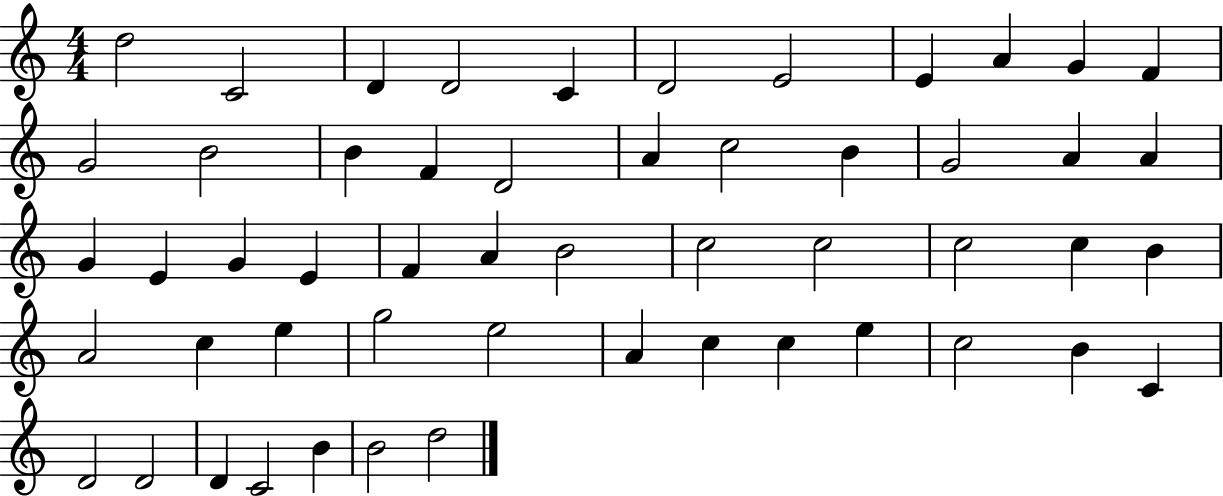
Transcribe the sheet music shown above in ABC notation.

X:1
T:
M:4/4
L:1/8
K:C
d4 C4 | D2 D4 C2 | D4 E4 | E2 A2 G2 F2 |
G4 B4 | B2 F2 D4 | A2 c4 B2 | G4 A2 A2 |
G2 E2 G2 E2 | F2 A2 B4 | c4 c4 | c4 c2 B2 |
A4 c2 e2 | g4 e4 | A2 c2 c2 e2 | c4 B2 C2 |
D4 D4 | D2 C4 B2 | B4 d4 |]